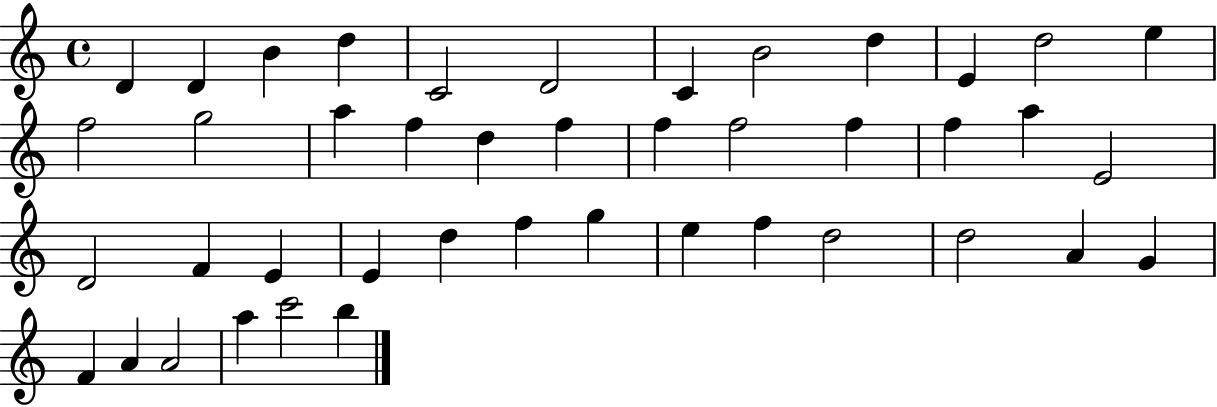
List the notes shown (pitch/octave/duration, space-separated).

D4/q D4/q B4/q D5/q C4/h D4/h C4/q B4/h D5/q E4/q D5/h E5/q F5/h G5/h A5/q F5/q D5/q F5/q F5/q F5/h F5/q F5/q A5/q E4/h D4/h F4/q E4/q E4/q D5/q F5/q G5/q E5/q F5/q D5/h D5/h A4/q G4/q F4/q A4/q A4/h A5/q C6/h B5/q